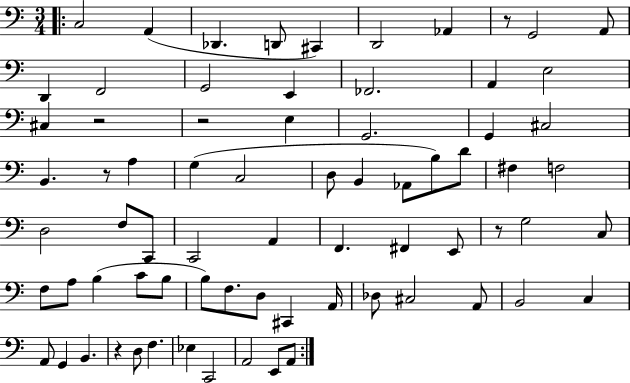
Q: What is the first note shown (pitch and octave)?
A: C3